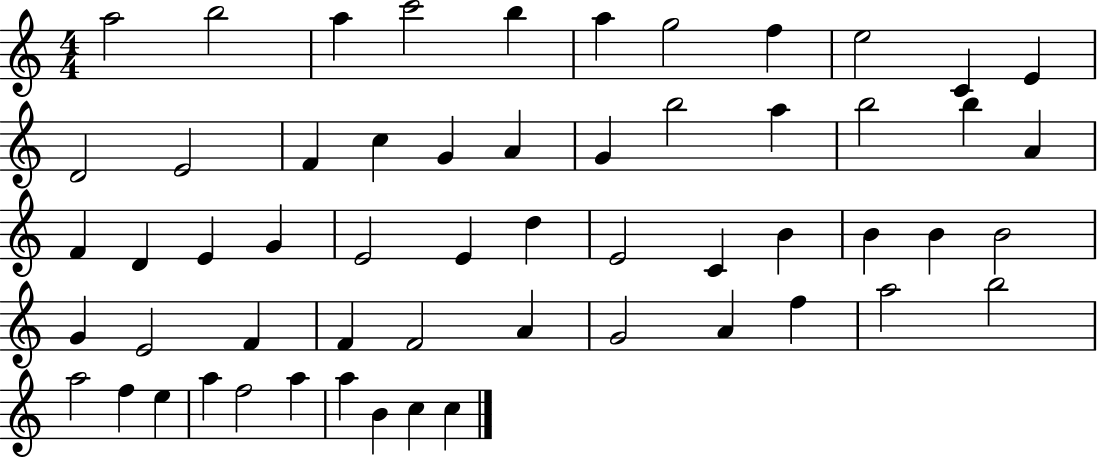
X:1
T:
M:4/4
L:1/8
K:C
a4 b4 | a2 c'4 b2 | a2 g4 f2 | e4 C2 E2 |
D4 E4 | F2 c2 G2 A2 | G2 b4 a2 | b4 b2 A2 |
F2 D2 E2 G2 | E4 E2 d2 | E4 C2 B2 | B2 B2 B4 |
G2 E4 F2 | F2 F4 A2 | G4 A2 f2 | a4 b4 |
a4 f2 e2 | a2 f4 a2 | a2 B2 c2 c2 |]